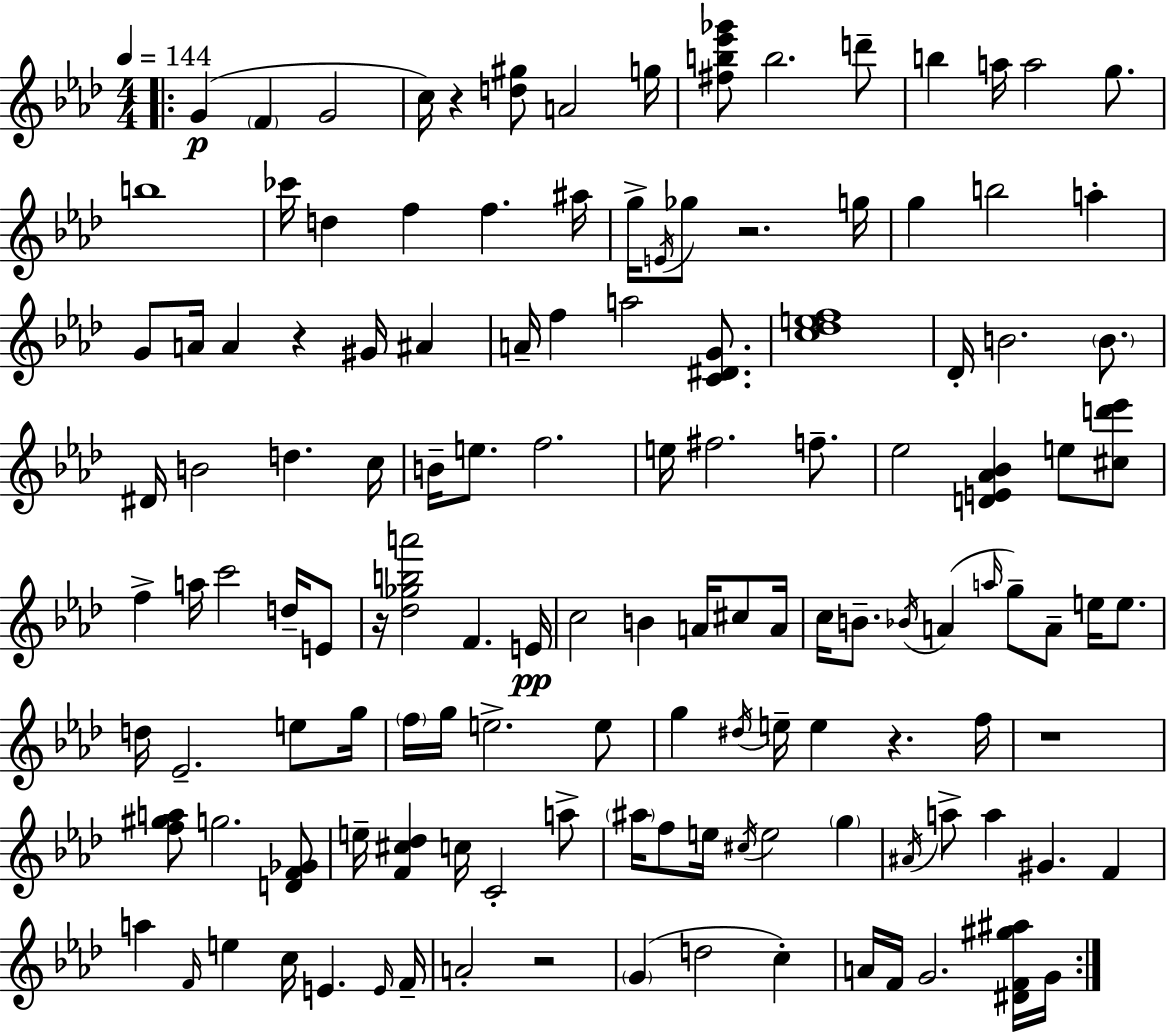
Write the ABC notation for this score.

X:1
T:
M:4/4
L:1/8
Q:1/4=144
K:Fm
|: (!p!G2 F2 G4 | c/2) z2 [=d^g] =A4 =g/2 | [^f=be'_g'] =b6 !tenuto!=d' | =b2 =a/2 =a4 g3/2 |
=b8 | _c'/2 =d2 f2 f3 ^a/2 | !accent!g/2 {/=E/2} _g z6 =g/2 | g2 =b4 .=a2 |
G =A/2 =A2 z2 ^G/2 ^A2 | !tenuto!=A/2 f2 =a4 [C^DG]3/2 | [cd=ef]8 | .D/2 =B6 =B3/2 |
^D/2 =B4 =d3 c/2 | !tenuto!=B/2 =e3/2 f6 | =e/2 ^f6 !tenuto!=f3/2 | e4 [=D=EAB]2 =e [^c=d'_e'] |
!accent!f2 =a/2 c'4 !tenuto!=d/2 =E | z/2 [d_g=b=a']4 F3 !pp!=E/2 | c4 =B2 =A/2 ^c =A/2 | c/2 !tenuto!=B3/2 {/_B/2} (=A2 {=a/2} !tenuto!g) !tenuto!=A =e/2 =e3/2 |
=d/2 !tenuto!E6 =e g/2 | f/2 g/2 !accent!=e6 =e | g2 {/^d/2} !tenuto!=e/2 =e2 z3 f/2 | z8 |
[f^g=a] =g6 [=DF_G] | !tenuto!=e/2 [F^cd]2 =c/2 .=C4 !accent!=a | ^a/2 f =e/2 {/^c/2} =e4 g2 | {/^A/2} !accent!=a =a2 ^G3 F2 |
=a2 {F/2} =e2 c/2 =E3 {=E/2} !tenuto!F/2 | .=A4 z4 | (G2 =d4 .c2) | =A/2 F/2 G6 [^DF^g^a]/2 =G/2 :|